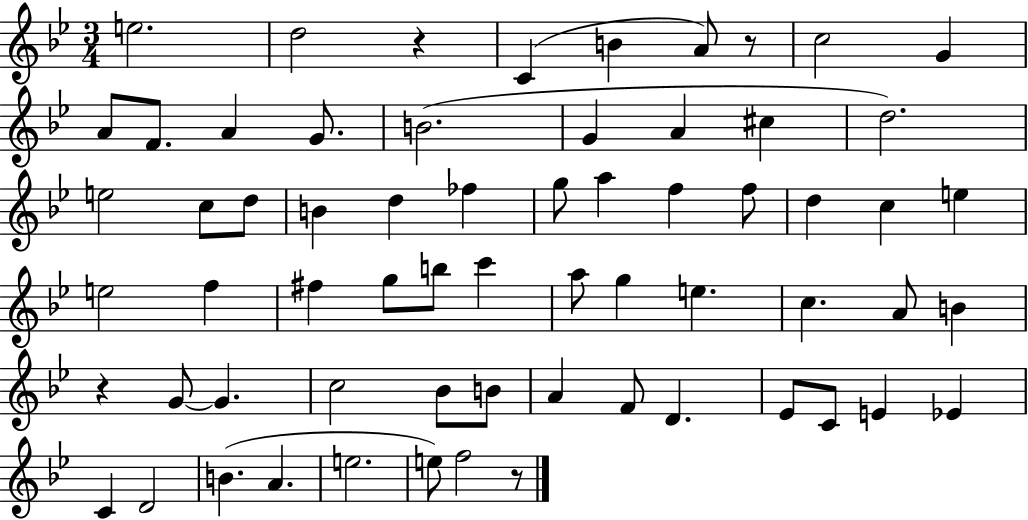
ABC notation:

X:1
T:
M:3/4
L:1/8
K:Bb
=e6 | d4 z2 | (C2 =B2 A) z | c4 G2 |
A F3/2 A2 G3/2 | (=B6 | G2 A2 ^c2 | d6) |
=e4 c d | =B2 d2 _f2 | g a2 f2 f | d2 c2 =e2 |
=e4 f2 | ^f2 g =b c'2 | a g2 =e3 | c3 A =B2 |
z2 G- G3 | c4 B =B | A2 F D3 | E C =E2 _E2 |
C2 D4 | (=B3 A3 | =e6 | =e) f4 z |]